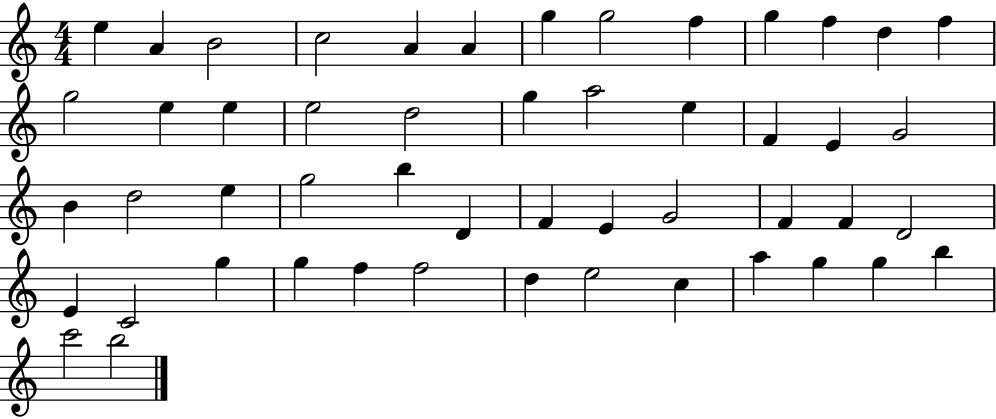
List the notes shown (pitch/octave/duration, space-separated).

E5/q A4/q B4/h C5/h A4/q A4/q G5/q G5/h F5/q G5/q F5/q D5/q F5/q G5/h E5/q E5/q E5/h D5/h G5/q A5/h E5/q F4/q E4/q G4/h B4/q D5/h E5/q G5/h B5/q D4/q F4/q E4/q G4/h F4/q F4/q D4/h E4/q C4/h G5/q G5/q F5/q F5/h D5/q E5/h C5/q A5/q G5/q G5/q B5/q C6/h B5/h